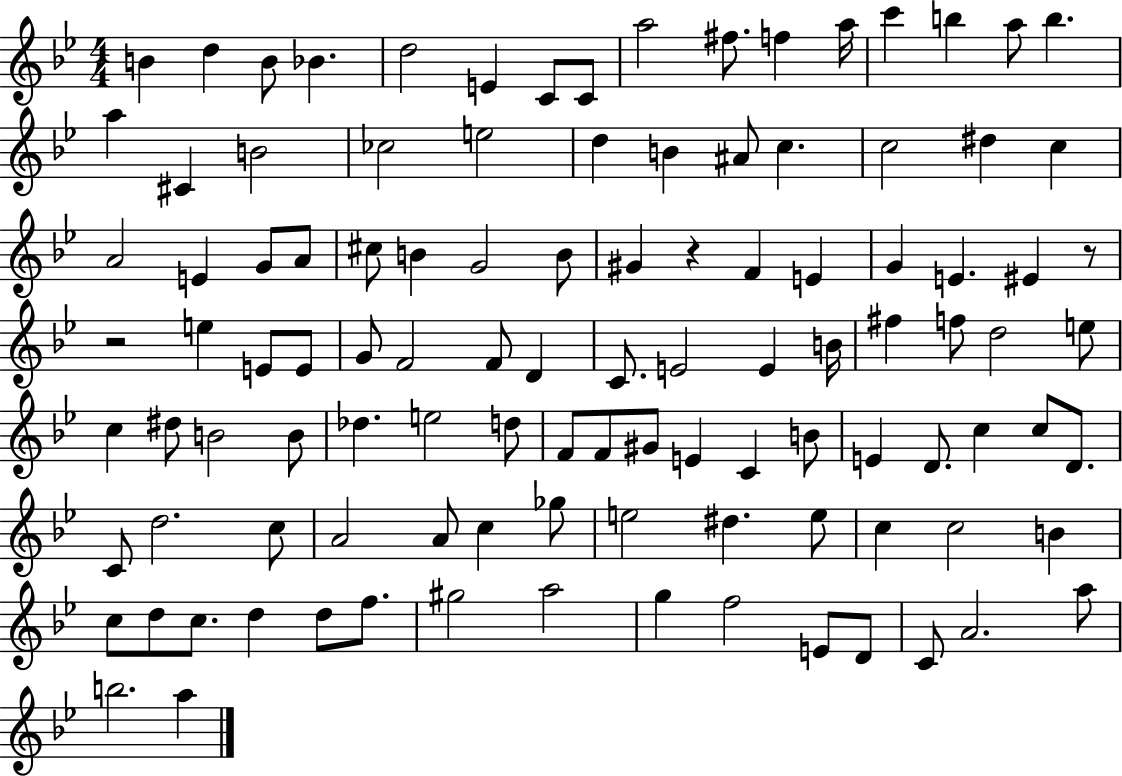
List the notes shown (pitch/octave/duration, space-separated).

B4/q D5/q B4/e Bb4/q. D5/h E4/q C4/e C4/e A5/h F#5/e. F5/q A5/s C6/q B5/q A5/e B5/q. A5/q C#4/q B4/h Cb5/h E5/h D5/q B4/q A#4/e C5/q. C5/h D#5/q C5/q A4/h E4/q G4/e A4/e C#5/e B4/q G4/h B4/e G#4/q R/q F4/q E4/q G4/q E4/q. E#4/q R/e R/h E5/q E4/e E4/e G4/e F4/h F4/e D4/q C4/e. E4/h E4/q B4/s F#5/q F5/e D5/h E5/e C5/q D#5/e B4/h B4/e Db5/q. E5/h D5/e F4/e F4/e G#4/e E4/q C4/q B4/e E4/q D4/e. C5/q C5/e D4/e. C4/e D5/h. C5/e A4/h A4/e C5/q Gb5/e E5/h D#5/q. E5/e C5/q C5/h B4/q C5/e D5/e C5/e. D5/q D5/e F5/e. G#5/h A5/h G5/q F5/h E4/e D4/e C4/e A4/h. A5/e B5/h. A5/q